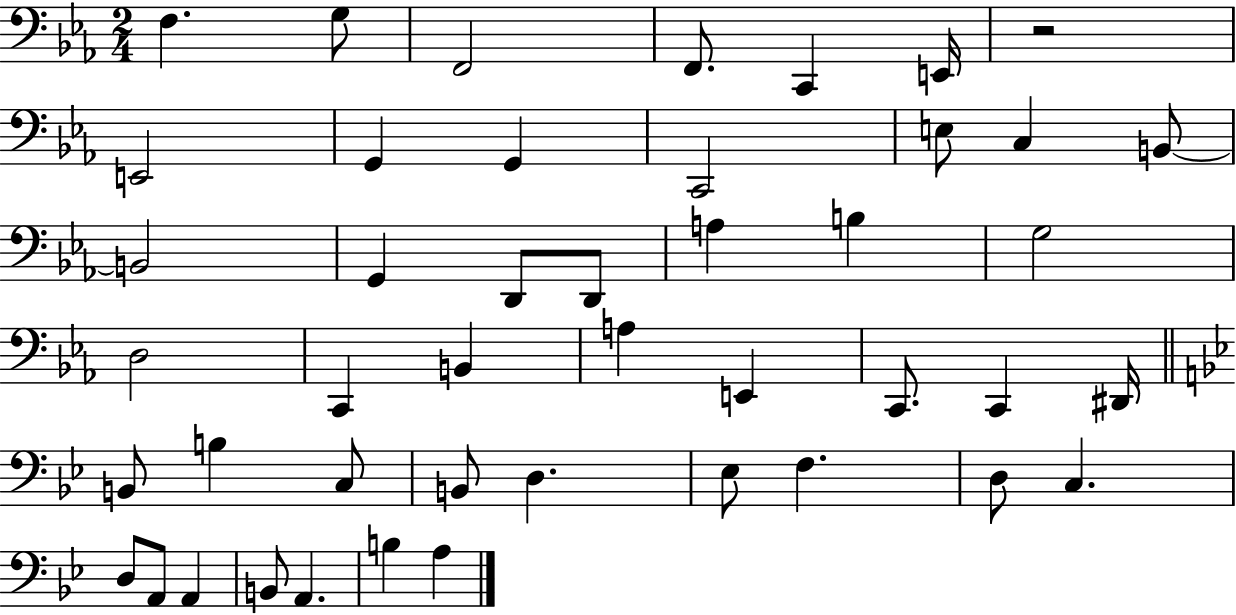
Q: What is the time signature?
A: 2/4